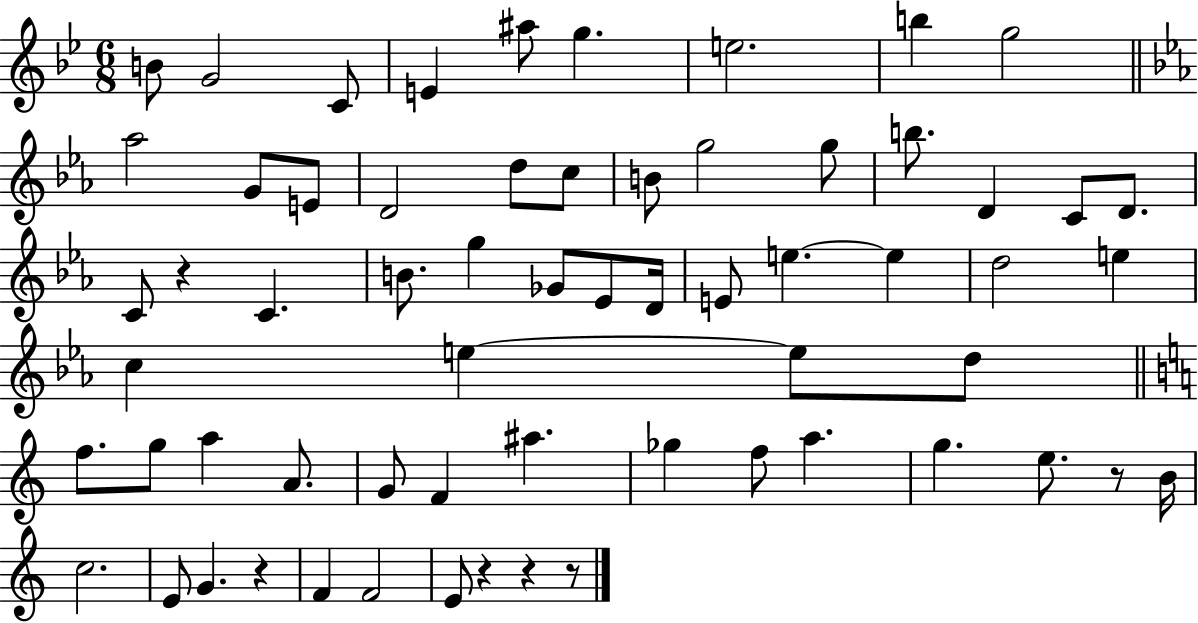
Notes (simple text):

B4/e G4/h C4/e E4/q A#5/e G5/q. E5/h. B5/q G5/h Ab5/h G4/e E4/e D4/h D5/e C5/e B4/e G5/h G5/e B5/e. D4/q C4/e D4/e. C4/e R/q C4/q. B4/e. G5/q Gb4/e Eb4/e D4/s E4/e E5/q. E5/q D5/h E5/q C5/q E5/q E5/e D5/e F5/e. G5/e A5/q A4/e. G4/e F4/q A#5/q. Gb5/q F5/e A5/q. G5/q. E5/e. R/e B4/s C5/h. E4/e G4/q. R/q F4/q F4/h E4/e R/q R/q R/e